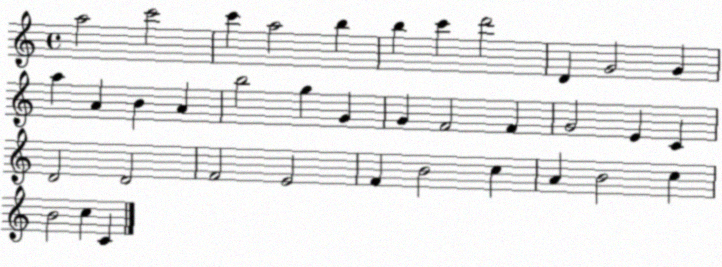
X:1
T:
M:C
L:1/8
K:C
a4 c'4 | c'2 a4 b2 | b2 c'2 d'4 | D2 G4 G2 |
a2 A2 B2 A2 | b4 g2 G2 | G2 F4 F2 | G4 E2 C2 |
D4 D4 | F4 E4 | F2 B4 c2 | A2 B4 c2 |
B4 c2 C2 |]